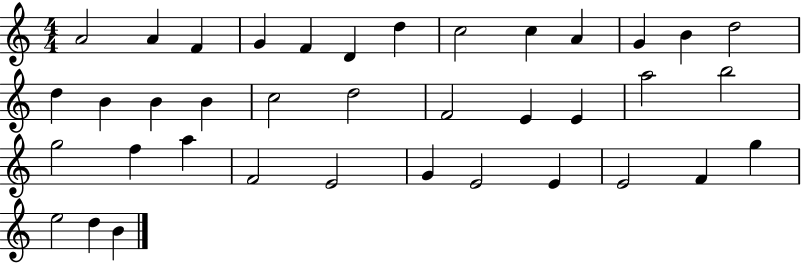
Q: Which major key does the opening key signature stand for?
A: C major